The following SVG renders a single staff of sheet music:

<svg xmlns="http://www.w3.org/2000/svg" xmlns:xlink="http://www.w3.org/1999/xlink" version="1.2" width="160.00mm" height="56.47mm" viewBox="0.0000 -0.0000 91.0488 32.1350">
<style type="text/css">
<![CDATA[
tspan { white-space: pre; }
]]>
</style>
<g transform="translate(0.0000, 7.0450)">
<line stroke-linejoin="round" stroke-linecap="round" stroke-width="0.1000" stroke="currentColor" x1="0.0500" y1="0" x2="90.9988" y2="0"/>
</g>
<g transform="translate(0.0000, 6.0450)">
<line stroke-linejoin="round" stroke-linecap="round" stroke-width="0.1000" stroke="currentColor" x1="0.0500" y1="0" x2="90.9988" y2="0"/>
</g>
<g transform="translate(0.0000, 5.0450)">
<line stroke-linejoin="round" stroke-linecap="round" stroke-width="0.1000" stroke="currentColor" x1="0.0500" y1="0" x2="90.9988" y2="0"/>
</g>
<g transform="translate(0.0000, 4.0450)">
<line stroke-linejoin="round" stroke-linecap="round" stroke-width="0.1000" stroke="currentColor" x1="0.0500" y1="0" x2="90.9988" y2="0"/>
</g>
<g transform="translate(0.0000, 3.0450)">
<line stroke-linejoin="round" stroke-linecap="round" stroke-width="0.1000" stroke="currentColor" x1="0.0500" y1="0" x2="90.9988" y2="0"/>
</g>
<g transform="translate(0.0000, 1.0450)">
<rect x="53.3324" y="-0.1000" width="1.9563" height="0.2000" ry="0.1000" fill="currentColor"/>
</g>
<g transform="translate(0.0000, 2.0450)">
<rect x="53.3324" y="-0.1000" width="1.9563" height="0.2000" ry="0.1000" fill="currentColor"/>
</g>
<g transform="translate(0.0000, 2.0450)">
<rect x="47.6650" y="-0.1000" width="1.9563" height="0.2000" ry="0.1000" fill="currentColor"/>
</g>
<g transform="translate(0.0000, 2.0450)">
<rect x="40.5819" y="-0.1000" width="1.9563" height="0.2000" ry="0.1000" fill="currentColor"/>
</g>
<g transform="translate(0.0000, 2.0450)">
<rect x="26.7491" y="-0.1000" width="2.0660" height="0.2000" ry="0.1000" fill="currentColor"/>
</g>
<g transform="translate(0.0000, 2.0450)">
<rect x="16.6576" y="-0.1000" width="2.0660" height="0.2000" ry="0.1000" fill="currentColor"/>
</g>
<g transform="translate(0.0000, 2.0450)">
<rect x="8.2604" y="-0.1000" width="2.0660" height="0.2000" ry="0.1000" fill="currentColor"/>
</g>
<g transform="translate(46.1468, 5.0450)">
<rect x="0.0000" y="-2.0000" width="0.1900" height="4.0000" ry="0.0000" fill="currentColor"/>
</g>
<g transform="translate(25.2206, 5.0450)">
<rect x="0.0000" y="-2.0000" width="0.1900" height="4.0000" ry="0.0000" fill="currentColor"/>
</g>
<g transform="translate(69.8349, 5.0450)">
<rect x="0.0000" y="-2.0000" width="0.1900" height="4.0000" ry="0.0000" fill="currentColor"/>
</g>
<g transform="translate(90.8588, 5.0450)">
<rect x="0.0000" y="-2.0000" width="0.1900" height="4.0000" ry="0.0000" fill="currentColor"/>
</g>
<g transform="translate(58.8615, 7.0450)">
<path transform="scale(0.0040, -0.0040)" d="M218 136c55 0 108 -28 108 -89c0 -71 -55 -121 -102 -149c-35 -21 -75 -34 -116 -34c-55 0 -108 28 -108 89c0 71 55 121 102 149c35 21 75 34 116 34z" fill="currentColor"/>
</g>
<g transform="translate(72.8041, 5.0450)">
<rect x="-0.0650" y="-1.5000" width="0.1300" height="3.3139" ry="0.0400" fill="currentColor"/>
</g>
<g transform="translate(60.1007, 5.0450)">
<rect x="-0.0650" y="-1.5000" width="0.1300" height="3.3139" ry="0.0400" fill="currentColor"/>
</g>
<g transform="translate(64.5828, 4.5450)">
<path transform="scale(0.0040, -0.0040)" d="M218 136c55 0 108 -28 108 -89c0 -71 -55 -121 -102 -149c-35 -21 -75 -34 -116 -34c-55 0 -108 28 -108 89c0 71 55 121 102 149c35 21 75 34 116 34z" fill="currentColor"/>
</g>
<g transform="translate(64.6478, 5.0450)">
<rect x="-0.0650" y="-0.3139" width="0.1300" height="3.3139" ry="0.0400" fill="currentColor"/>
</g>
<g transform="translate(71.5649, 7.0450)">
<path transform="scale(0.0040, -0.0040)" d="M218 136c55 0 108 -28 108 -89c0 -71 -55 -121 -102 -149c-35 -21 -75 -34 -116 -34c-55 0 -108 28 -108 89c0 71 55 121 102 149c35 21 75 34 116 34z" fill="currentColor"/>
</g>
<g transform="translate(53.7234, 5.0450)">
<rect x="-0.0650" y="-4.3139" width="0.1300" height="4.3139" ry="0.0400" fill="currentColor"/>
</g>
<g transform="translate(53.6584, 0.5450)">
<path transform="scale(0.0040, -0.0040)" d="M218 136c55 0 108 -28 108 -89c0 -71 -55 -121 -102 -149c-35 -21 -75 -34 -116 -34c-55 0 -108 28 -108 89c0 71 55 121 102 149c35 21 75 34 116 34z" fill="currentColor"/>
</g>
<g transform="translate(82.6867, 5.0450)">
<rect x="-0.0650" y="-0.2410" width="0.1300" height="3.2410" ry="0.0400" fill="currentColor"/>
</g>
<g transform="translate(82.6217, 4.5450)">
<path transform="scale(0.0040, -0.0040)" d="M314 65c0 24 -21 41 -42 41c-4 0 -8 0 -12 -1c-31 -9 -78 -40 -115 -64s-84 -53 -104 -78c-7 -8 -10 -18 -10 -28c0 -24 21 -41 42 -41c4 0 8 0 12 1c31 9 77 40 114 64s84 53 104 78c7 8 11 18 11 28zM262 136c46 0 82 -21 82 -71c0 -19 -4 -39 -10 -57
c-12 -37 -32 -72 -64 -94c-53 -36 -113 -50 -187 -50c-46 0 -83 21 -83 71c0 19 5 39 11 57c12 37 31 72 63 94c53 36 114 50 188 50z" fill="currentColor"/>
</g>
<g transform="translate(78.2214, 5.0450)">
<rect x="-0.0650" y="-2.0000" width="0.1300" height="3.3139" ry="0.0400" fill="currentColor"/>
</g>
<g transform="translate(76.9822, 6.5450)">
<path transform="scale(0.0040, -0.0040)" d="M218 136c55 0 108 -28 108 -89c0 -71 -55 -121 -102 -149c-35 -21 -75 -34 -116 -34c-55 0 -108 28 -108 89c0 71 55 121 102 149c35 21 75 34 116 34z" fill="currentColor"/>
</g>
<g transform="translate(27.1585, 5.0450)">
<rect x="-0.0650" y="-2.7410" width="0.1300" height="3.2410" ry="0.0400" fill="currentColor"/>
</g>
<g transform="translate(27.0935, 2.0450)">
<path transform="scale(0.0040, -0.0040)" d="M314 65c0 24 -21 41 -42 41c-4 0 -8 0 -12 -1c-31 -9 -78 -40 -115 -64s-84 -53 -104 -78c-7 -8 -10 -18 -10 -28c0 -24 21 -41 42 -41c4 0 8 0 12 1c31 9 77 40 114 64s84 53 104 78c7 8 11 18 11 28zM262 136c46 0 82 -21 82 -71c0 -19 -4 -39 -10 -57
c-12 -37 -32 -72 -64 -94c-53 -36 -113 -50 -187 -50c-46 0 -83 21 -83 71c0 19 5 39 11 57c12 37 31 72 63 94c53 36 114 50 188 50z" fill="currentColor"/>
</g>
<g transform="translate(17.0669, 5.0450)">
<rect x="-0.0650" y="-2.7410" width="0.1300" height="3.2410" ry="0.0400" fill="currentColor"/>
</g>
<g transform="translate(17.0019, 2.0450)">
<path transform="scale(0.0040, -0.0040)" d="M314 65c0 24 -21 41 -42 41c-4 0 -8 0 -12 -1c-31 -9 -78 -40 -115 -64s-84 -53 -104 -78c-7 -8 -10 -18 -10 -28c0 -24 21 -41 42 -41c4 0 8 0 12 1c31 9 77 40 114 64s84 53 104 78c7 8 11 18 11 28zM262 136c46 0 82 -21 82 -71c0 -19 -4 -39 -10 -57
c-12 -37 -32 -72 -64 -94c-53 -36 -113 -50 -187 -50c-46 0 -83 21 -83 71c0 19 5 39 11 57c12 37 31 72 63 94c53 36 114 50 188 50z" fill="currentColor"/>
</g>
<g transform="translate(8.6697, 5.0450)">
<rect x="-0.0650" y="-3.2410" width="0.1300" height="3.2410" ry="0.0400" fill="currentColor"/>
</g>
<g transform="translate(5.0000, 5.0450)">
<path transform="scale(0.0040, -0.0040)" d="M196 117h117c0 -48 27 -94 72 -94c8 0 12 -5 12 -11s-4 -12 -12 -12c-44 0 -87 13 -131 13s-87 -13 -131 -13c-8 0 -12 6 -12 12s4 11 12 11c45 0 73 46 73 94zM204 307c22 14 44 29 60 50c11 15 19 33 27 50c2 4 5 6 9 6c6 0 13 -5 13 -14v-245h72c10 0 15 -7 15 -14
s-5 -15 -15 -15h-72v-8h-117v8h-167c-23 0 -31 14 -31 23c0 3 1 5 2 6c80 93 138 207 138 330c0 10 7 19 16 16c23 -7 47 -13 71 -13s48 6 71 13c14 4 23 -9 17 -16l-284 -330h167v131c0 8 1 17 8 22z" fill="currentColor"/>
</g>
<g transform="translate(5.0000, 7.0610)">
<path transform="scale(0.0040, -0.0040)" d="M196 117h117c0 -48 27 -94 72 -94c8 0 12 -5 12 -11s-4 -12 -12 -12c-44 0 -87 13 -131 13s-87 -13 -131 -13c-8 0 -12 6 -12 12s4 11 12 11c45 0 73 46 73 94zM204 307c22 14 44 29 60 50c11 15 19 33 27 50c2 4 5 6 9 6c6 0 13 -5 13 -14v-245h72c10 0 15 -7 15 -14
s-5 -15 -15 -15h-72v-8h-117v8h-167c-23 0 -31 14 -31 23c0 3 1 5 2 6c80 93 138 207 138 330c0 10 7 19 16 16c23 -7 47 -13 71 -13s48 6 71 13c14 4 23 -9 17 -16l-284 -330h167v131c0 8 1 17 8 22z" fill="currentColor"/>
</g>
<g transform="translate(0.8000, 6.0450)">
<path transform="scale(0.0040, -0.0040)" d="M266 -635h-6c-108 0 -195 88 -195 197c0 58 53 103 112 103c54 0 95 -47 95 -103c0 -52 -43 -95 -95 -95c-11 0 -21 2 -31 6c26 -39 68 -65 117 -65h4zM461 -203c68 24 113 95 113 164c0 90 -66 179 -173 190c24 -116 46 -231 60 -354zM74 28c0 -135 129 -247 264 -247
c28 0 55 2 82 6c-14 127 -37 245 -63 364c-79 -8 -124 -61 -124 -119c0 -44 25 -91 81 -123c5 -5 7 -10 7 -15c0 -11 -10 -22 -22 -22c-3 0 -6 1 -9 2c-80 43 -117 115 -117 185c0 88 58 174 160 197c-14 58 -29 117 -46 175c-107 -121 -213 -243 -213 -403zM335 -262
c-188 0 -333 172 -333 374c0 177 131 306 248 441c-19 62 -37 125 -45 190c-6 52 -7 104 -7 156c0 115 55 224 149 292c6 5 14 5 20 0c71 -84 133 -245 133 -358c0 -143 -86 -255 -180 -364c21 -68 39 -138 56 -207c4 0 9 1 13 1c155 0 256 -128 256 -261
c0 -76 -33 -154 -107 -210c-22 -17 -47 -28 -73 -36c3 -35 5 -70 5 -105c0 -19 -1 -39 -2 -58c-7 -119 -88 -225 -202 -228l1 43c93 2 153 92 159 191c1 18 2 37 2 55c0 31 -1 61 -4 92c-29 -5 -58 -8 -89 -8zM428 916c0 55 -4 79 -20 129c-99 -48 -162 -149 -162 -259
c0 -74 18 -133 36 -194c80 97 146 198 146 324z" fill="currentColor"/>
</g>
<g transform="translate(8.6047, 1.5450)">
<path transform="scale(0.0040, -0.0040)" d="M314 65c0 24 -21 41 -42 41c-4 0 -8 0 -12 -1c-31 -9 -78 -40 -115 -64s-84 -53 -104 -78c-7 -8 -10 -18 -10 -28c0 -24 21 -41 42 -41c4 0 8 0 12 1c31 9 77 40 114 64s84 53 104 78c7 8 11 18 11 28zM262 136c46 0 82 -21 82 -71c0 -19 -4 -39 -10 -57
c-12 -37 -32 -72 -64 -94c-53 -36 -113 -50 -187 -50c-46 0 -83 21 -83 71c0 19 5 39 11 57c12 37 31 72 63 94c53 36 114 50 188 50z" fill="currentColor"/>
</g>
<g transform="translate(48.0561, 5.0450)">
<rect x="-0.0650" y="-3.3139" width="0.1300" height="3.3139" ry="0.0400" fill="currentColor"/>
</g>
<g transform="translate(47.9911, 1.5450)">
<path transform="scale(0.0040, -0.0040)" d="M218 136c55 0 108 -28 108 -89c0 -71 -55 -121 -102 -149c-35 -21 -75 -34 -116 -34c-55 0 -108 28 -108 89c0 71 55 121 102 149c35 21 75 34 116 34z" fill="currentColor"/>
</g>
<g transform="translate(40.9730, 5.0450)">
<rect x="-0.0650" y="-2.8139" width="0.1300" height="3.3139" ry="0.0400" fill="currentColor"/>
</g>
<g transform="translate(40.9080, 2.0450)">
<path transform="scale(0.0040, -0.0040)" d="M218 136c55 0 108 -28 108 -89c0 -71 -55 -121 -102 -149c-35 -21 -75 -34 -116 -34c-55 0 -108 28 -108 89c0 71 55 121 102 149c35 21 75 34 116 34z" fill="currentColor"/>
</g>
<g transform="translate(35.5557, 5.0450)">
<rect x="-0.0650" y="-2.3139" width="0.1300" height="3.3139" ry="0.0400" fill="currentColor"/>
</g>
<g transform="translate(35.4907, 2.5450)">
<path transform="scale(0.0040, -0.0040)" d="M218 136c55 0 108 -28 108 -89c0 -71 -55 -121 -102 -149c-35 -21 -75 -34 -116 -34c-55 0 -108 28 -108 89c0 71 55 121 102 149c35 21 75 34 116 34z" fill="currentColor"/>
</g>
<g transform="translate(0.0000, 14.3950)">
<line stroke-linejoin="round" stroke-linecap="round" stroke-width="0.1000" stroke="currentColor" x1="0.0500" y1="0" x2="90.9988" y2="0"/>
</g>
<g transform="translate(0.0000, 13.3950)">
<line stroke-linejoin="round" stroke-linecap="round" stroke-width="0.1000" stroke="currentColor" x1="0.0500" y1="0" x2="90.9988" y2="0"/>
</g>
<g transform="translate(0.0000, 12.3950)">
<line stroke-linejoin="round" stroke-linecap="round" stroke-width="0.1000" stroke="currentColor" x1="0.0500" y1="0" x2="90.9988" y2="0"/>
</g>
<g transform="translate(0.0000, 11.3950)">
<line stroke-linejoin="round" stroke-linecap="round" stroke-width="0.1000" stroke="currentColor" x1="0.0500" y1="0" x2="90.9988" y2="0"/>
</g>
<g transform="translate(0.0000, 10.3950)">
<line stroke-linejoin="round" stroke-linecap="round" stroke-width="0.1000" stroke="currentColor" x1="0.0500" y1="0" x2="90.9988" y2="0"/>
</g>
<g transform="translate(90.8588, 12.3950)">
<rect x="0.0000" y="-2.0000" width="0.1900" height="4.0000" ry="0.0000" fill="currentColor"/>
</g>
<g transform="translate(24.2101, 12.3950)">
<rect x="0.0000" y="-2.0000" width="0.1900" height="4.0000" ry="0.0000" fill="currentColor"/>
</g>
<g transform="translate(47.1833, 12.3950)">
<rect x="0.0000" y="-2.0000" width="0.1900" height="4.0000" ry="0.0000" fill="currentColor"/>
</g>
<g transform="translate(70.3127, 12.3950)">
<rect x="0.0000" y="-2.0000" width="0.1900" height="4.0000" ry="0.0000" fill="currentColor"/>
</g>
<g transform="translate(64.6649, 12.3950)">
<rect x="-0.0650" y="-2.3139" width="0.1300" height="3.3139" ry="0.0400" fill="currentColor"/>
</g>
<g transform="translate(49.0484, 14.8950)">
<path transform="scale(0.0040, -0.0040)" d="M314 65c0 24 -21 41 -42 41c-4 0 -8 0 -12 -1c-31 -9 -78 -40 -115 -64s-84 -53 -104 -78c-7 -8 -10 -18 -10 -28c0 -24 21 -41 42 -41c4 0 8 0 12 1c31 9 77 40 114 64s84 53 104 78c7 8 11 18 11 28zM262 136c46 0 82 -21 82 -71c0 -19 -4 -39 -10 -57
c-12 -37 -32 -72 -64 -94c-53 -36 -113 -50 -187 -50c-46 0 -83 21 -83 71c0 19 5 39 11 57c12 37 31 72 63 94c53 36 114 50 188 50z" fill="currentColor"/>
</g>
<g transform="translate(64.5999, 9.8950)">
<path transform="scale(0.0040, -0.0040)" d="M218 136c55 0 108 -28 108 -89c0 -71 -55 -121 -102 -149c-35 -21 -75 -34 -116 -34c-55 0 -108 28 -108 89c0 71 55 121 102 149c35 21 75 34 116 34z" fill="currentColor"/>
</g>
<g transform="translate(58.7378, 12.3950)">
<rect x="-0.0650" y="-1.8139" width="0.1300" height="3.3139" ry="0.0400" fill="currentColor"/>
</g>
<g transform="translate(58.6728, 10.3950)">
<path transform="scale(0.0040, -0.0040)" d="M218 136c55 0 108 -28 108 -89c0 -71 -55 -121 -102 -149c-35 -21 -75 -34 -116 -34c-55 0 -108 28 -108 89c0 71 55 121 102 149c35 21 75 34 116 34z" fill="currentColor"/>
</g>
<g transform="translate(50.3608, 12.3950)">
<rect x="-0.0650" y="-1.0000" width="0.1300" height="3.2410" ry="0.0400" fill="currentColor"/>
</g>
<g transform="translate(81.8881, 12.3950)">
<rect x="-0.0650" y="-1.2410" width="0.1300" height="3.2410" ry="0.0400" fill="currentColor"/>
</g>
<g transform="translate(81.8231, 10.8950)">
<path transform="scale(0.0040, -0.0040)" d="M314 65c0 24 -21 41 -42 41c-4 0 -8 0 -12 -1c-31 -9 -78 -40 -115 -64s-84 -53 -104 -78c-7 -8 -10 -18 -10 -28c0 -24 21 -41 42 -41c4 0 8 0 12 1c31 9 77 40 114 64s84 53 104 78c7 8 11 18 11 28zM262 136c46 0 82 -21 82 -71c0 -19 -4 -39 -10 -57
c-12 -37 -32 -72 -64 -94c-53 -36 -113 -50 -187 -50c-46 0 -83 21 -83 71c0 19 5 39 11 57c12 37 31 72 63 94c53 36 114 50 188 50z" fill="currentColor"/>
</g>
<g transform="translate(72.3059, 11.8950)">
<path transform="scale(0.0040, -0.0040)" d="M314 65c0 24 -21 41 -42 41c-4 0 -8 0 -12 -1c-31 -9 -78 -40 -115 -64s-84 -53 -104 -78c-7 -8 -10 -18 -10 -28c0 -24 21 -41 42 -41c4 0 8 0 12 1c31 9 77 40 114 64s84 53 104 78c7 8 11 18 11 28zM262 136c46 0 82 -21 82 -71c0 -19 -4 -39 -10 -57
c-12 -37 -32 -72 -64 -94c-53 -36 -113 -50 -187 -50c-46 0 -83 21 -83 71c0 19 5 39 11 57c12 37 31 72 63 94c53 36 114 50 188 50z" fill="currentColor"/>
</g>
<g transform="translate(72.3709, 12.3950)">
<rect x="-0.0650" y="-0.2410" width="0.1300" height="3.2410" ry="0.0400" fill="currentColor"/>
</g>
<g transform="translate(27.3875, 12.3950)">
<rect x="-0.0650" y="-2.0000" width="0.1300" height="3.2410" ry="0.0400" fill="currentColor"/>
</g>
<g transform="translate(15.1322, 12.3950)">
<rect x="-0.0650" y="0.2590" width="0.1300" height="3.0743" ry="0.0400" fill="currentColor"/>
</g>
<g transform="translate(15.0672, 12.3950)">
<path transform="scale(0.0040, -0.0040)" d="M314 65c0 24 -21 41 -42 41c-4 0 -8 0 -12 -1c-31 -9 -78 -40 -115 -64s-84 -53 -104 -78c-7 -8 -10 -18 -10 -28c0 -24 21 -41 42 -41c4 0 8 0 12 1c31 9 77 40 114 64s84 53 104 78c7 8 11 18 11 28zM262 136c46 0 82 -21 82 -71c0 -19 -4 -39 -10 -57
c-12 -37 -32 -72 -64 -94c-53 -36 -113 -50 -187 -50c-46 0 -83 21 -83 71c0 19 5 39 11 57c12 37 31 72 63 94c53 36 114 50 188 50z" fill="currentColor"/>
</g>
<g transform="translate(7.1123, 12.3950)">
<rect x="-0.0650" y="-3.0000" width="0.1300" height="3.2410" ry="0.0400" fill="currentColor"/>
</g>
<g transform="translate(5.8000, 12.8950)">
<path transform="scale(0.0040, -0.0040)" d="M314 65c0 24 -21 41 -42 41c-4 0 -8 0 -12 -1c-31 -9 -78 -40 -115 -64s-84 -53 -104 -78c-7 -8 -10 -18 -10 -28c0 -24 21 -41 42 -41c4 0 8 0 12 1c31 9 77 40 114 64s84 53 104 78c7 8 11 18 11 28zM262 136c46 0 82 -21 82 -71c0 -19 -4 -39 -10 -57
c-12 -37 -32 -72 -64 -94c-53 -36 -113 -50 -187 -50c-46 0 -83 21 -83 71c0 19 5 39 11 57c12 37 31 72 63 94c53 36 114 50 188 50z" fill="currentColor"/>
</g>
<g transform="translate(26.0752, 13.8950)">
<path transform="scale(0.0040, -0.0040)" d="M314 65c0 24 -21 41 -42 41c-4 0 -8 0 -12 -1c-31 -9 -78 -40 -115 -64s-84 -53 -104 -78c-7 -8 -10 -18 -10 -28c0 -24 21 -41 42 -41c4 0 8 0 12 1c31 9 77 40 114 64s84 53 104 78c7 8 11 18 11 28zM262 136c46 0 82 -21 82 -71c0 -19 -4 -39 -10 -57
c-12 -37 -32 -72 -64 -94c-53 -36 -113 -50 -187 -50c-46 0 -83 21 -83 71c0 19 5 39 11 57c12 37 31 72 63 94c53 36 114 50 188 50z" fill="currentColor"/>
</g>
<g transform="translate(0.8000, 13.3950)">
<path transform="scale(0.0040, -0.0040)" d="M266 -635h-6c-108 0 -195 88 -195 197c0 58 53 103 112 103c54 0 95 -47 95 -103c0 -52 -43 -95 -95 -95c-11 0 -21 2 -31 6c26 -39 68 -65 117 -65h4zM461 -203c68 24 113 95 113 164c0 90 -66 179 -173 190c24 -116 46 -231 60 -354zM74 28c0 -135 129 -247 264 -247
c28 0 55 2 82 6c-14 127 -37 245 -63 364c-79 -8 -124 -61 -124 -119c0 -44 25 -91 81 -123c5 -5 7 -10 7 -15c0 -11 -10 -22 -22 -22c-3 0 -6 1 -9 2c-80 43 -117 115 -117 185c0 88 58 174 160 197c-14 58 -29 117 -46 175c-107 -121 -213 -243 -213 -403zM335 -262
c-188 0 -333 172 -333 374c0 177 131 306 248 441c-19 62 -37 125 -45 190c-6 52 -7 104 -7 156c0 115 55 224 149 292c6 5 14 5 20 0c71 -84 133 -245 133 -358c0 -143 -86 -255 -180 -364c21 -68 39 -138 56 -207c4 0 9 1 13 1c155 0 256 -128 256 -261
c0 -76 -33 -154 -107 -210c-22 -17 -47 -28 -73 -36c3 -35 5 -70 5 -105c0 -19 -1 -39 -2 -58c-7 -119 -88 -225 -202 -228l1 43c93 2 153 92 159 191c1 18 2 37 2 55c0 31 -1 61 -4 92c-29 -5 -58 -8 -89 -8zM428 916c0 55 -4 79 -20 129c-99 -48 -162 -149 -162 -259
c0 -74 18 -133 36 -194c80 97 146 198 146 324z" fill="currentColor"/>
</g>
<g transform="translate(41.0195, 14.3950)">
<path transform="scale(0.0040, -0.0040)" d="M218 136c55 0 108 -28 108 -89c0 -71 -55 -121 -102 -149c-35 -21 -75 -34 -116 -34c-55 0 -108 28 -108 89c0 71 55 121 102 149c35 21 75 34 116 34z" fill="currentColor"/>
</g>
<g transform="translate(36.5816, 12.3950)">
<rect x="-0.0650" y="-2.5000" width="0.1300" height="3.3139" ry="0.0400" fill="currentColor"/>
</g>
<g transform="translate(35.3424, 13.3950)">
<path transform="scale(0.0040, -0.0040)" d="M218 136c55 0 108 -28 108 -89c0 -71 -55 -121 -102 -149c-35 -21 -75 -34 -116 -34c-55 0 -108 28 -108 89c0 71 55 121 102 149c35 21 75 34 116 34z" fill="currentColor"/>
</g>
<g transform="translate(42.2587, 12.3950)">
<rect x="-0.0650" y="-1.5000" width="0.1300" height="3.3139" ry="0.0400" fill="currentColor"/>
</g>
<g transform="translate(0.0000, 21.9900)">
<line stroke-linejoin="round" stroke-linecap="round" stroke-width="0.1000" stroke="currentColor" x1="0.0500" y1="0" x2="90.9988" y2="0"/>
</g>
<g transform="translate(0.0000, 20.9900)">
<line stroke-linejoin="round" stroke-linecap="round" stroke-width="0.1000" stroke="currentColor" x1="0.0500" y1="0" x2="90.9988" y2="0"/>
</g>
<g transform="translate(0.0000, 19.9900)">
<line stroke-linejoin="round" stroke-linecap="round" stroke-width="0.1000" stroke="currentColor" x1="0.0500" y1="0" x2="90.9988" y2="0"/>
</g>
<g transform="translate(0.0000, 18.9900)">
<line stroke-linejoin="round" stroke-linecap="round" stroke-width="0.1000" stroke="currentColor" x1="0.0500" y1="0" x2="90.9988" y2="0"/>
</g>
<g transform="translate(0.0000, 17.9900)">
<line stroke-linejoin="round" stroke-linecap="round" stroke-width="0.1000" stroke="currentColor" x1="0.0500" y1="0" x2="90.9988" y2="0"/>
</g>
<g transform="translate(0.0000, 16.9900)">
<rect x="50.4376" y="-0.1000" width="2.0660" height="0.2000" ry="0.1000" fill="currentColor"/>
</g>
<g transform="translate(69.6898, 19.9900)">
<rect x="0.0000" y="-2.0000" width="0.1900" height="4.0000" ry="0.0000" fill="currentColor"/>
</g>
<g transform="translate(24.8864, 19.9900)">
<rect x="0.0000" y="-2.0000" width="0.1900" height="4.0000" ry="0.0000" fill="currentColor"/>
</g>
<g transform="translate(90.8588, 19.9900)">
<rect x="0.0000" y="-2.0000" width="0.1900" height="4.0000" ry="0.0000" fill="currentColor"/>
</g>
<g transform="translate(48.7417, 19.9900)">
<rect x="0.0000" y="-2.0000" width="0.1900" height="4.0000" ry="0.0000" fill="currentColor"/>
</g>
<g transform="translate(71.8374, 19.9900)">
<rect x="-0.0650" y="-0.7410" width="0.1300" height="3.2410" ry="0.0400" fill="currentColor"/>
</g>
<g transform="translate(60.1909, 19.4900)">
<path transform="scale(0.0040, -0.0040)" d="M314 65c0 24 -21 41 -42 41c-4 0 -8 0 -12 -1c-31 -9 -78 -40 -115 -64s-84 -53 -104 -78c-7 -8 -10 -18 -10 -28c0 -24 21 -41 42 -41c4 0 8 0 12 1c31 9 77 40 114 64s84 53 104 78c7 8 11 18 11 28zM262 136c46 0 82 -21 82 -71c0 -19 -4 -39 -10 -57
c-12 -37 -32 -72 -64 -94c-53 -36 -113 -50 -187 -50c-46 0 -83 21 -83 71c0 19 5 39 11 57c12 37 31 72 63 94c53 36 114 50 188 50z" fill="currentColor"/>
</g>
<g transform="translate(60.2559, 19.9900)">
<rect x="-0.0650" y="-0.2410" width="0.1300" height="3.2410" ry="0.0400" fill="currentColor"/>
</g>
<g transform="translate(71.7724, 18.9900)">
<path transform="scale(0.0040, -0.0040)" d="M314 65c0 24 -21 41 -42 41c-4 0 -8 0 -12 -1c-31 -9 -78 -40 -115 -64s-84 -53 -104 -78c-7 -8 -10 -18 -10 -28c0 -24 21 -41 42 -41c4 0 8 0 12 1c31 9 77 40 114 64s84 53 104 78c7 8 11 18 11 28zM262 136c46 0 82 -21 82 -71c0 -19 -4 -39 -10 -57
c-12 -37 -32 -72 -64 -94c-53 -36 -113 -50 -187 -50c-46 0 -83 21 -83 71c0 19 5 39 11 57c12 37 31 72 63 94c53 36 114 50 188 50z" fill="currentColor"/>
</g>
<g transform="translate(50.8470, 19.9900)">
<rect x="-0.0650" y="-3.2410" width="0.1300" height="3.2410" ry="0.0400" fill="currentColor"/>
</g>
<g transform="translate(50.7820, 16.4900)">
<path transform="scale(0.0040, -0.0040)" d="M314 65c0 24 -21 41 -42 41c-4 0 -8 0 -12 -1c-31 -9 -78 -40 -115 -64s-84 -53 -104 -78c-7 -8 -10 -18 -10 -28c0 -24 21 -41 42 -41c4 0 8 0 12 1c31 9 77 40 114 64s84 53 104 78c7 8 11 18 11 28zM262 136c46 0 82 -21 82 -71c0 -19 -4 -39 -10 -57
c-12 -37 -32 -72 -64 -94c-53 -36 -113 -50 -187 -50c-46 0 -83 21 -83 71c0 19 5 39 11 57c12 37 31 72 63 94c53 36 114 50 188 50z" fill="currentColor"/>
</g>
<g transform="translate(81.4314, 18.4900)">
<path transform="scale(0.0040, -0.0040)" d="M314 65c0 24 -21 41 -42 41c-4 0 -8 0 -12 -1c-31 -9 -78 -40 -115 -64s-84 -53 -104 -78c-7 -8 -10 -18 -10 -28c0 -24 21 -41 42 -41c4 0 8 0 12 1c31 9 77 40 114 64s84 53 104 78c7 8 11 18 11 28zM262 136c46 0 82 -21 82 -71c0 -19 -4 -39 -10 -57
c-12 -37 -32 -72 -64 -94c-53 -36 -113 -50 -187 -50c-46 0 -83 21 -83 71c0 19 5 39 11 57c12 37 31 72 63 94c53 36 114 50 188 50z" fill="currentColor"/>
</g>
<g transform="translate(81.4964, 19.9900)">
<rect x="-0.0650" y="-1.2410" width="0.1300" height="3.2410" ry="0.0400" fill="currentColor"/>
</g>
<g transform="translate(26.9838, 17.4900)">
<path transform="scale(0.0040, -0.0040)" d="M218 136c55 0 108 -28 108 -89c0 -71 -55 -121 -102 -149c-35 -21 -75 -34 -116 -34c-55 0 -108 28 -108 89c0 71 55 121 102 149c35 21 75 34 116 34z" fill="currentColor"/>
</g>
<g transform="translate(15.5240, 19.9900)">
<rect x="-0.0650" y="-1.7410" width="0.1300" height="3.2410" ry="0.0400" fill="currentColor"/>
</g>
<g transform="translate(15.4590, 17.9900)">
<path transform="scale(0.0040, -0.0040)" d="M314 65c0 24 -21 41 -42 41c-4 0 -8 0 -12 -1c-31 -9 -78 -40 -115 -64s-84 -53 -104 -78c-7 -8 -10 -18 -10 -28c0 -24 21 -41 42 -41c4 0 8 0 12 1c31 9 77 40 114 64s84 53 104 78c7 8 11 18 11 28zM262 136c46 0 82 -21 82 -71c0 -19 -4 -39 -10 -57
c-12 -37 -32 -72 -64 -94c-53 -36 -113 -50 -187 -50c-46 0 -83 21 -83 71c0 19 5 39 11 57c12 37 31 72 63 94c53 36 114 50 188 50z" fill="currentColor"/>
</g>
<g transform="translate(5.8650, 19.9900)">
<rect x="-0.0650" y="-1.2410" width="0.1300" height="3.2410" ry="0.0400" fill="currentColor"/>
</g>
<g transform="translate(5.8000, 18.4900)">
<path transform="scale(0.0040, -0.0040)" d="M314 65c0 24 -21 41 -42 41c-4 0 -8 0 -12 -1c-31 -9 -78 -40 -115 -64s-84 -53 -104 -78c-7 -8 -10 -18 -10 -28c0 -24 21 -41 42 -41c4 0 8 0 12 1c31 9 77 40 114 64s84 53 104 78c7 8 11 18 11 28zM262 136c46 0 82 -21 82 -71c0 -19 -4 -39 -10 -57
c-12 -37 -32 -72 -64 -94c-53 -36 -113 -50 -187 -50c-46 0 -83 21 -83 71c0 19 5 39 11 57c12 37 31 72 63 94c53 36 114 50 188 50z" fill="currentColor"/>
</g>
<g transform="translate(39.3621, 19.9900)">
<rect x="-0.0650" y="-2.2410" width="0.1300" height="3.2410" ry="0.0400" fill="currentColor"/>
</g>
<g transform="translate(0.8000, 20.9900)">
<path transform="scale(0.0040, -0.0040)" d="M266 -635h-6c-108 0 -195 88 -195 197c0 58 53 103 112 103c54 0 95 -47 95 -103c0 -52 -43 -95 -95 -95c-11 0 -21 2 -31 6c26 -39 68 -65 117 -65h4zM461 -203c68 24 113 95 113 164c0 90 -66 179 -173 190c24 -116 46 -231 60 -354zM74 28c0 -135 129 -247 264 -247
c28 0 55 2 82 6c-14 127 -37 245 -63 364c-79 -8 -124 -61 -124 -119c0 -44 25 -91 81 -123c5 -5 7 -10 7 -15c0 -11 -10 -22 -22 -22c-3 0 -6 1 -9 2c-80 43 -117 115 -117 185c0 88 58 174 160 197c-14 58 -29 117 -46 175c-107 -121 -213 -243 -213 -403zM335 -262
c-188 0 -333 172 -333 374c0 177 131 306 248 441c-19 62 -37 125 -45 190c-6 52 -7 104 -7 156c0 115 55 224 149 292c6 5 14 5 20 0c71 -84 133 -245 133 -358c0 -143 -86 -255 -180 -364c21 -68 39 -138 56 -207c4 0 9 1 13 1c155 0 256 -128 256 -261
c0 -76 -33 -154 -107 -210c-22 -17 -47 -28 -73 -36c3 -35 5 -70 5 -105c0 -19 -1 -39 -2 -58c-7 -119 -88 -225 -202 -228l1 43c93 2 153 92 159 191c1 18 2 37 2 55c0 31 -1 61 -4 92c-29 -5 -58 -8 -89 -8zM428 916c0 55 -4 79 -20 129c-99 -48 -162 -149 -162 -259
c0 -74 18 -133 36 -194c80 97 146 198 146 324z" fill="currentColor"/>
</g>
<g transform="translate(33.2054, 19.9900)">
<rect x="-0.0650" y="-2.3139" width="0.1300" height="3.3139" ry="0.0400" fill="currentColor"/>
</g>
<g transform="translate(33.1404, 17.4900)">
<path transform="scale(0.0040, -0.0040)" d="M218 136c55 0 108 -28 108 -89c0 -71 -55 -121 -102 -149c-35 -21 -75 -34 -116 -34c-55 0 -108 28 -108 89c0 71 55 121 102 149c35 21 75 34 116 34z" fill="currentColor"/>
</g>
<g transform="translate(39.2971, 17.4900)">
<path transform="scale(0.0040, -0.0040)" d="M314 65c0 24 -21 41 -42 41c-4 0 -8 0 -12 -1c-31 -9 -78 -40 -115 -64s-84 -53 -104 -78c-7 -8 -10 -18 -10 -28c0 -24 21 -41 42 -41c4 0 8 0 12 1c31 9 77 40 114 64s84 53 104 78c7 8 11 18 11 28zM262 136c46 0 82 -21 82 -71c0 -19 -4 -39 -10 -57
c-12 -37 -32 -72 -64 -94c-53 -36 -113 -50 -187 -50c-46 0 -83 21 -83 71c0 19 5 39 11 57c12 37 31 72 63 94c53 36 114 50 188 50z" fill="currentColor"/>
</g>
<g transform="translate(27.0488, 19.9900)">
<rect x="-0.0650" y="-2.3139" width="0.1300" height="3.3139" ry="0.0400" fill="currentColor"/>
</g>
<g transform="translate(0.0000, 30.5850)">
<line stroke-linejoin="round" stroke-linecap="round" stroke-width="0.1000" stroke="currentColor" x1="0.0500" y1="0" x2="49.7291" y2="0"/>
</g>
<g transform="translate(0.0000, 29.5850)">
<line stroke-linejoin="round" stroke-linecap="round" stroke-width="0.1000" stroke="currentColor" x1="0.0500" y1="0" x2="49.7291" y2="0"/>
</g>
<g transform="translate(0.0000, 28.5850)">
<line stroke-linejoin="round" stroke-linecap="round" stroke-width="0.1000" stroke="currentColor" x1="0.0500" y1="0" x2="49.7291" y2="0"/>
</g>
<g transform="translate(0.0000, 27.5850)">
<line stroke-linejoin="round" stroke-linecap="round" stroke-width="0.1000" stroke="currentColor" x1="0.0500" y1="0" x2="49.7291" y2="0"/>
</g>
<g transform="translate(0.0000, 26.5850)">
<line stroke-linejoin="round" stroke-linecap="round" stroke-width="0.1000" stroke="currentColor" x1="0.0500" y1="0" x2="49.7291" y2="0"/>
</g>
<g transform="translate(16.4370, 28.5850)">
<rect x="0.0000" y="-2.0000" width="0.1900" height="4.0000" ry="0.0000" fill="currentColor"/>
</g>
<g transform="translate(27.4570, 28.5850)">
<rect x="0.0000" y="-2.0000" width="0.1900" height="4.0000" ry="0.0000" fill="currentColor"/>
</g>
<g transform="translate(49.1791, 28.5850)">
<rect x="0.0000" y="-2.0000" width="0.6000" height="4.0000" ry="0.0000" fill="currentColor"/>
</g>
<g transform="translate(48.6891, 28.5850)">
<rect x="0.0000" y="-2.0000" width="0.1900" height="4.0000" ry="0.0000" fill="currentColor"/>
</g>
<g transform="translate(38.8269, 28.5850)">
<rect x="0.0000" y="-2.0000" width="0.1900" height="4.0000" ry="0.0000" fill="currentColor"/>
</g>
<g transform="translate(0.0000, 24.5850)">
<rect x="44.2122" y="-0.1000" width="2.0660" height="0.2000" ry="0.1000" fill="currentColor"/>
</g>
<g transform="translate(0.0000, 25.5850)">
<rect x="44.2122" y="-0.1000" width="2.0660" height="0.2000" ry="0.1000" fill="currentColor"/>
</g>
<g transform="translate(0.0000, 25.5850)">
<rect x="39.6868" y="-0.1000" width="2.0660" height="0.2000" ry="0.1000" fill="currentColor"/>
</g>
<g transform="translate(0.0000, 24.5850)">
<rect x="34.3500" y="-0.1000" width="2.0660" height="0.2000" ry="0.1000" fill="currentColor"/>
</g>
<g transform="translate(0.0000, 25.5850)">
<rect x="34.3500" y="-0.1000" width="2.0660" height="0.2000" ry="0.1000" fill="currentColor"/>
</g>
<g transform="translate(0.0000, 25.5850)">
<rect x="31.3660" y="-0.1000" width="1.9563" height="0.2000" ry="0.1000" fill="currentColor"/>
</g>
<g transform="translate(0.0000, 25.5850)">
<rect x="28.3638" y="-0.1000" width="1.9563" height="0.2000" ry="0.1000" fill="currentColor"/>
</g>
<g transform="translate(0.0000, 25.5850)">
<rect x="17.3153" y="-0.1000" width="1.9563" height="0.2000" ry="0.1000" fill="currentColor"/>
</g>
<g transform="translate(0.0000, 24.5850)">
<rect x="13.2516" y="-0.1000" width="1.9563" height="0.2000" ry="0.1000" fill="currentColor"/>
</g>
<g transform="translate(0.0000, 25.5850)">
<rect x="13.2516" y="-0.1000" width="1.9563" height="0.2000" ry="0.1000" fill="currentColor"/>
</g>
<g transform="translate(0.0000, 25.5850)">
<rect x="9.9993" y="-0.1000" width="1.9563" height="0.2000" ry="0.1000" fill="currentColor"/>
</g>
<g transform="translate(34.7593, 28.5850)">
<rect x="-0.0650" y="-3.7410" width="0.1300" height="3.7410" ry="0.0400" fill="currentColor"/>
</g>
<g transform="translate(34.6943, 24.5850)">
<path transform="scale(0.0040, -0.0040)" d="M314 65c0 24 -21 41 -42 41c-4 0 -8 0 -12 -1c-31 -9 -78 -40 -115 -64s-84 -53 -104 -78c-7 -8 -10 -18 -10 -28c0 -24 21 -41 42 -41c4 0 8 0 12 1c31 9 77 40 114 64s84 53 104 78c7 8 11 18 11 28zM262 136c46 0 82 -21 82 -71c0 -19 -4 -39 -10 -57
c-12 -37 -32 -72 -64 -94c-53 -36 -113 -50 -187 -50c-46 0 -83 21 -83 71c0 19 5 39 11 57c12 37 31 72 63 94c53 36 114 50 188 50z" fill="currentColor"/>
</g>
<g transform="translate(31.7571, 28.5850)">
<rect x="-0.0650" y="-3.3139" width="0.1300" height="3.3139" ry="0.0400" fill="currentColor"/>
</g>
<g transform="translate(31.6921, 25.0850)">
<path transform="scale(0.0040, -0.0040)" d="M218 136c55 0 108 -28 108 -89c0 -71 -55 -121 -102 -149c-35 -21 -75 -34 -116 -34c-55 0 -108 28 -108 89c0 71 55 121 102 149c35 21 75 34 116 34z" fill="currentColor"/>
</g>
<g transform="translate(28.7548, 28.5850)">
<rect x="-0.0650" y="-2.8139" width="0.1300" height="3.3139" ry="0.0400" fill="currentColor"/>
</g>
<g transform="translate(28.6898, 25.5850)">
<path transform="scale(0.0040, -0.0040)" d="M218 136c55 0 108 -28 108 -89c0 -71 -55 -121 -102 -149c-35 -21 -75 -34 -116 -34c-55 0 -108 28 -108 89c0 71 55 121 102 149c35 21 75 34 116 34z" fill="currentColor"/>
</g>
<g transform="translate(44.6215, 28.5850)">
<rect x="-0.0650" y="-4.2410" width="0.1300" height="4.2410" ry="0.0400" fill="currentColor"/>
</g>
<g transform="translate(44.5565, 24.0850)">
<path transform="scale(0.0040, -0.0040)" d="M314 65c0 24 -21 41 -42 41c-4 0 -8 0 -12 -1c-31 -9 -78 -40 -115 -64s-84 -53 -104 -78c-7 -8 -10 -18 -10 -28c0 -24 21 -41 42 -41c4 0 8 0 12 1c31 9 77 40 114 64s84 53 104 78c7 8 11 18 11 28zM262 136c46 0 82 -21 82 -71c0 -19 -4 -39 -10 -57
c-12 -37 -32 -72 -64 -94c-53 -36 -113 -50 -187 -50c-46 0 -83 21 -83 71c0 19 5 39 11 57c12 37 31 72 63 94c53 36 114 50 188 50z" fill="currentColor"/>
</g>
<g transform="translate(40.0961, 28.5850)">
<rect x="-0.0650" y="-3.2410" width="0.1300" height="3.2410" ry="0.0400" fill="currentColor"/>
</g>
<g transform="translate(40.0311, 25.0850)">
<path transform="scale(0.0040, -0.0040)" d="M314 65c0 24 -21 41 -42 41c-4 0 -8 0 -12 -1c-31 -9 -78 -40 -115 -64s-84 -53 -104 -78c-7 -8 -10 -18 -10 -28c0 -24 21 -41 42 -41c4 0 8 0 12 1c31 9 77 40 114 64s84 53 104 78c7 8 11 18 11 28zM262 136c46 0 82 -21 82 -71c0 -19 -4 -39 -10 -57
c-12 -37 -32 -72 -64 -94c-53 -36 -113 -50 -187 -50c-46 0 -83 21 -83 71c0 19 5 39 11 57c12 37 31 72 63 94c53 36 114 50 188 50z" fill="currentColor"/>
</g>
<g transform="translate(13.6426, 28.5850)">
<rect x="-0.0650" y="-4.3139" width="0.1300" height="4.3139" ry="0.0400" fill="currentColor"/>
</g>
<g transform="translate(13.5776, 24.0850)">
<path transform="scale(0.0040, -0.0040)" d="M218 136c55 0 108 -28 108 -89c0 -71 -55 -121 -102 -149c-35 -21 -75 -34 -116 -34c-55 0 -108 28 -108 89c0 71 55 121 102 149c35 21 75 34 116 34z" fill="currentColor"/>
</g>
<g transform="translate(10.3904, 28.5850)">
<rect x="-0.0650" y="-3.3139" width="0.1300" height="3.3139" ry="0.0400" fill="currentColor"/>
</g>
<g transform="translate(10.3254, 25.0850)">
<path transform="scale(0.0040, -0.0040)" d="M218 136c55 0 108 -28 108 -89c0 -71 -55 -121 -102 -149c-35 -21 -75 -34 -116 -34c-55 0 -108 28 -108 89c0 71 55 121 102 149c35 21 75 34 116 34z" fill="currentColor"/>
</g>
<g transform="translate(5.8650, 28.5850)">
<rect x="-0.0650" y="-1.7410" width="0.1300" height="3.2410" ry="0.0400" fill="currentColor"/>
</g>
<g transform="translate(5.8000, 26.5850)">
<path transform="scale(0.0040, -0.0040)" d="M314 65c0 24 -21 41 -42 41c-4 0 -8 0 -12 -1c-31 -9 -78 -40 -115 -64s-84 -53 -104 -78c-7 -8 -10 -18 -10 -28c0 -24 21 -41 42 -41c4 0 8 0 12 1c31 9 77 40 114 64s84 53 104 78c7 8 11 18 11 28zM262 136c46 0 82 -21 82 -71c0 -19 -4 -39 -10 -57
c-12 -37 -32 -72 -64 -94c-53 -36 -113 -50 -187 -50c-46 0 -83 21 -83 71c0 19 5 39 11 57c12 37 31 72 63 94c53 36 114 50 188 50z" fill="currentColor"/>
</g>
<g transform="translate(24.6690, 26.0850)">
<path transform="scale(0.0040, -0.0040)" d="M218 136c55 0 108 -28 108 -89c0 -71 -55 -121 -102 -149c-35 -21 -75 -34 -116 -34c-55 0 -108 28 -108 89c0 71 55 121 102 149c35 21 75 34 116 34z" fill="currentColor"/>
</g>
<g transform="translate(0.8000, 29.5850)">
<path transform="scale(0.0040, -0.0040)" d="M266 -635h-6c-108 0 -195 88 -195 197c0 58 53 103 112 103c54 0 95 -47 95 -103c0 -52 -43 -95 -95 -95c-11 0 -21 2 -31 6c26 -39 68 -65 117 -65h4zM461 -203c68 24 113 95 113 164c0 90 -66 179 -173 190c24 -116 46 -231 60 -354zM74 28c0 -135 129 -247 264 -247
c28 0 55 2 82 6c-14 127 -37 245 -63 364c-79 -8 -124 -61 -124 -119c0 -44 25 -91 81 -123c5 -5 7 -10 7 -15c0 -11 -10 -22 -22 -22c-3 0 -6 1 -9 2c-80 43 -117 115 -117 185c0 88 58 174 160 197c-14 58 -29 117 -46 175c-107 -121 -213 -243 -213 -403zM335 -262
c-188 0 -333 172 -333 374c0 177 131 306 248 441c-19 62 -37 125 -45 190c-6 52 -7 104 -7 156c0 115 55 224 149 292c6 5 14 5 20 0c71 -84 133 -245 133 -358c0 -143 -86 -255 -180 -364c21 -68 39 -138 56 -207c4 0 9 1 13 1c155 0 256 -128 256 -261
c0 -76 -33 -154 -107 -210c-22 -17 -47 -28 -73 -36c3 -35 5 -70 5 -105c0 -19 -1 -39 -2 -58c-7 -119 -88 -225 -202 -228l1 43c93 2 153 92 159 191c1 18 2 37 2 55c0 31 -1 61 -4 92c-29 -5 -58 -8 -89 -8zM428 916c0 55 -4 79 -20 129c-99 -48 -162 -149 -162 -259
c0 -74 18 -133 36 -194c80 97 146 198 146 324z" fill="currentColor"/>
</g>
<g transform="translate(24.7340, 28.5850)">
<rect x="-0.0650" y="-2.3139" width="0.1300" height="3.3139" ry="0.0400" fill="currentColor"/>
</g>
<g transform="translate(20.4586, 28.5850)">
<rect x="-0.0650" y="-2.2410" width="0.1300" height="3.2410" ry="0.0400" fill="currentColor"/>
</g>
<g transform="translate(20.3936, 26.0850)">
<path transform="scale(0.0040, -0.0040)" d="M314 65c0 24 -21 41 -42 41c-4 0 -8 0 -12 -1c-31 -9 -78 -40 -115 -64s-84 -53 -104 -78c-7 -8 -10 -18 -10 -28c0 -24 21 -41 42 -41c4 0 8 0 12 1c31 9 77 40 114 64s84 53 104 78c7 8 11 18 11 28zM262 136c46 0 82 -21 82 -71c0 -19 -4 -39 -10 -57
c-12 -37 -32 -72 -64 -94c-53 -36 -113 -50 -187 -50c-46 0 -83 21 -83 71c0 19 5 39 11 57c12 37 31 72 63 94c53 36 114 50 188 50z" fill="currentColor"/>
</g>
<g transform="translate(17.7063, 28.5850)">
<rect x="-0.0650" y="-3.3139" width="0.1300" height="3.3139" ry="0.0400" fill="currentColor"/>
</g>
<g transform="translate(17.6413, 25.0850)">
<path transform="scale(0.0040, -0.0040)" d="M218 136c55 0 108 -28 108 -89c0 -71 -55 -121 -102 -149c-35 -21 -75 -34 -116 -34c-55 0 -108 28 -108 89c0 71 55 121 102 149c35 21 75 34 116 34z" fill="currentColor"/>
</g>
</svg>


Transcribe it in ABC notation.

X:1
T:
M:4/4
L:1/8
K:C
b4 a4 | a4 g2 a2 | b2 d'2 E2 c2 | E2 F2 c4 |
A4 B4 | F4 G2 E2 | D4 f2 g2 | c4 e4 |
e4 f4 | g2 g2 g4 | b4 c4 | d4 e4 |
f4 b2 d'2 | b2 g4 g2 | a2 b2 c'4 | b4 d'4 |]